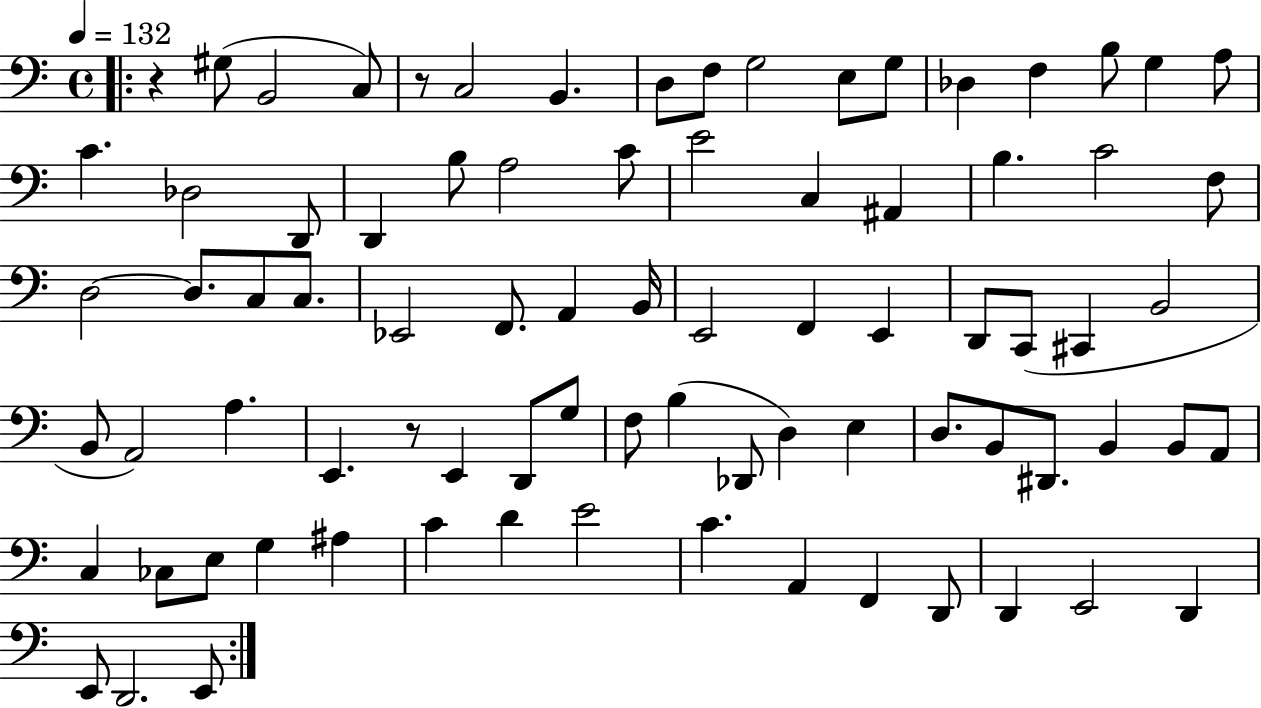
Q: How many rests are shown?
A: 3